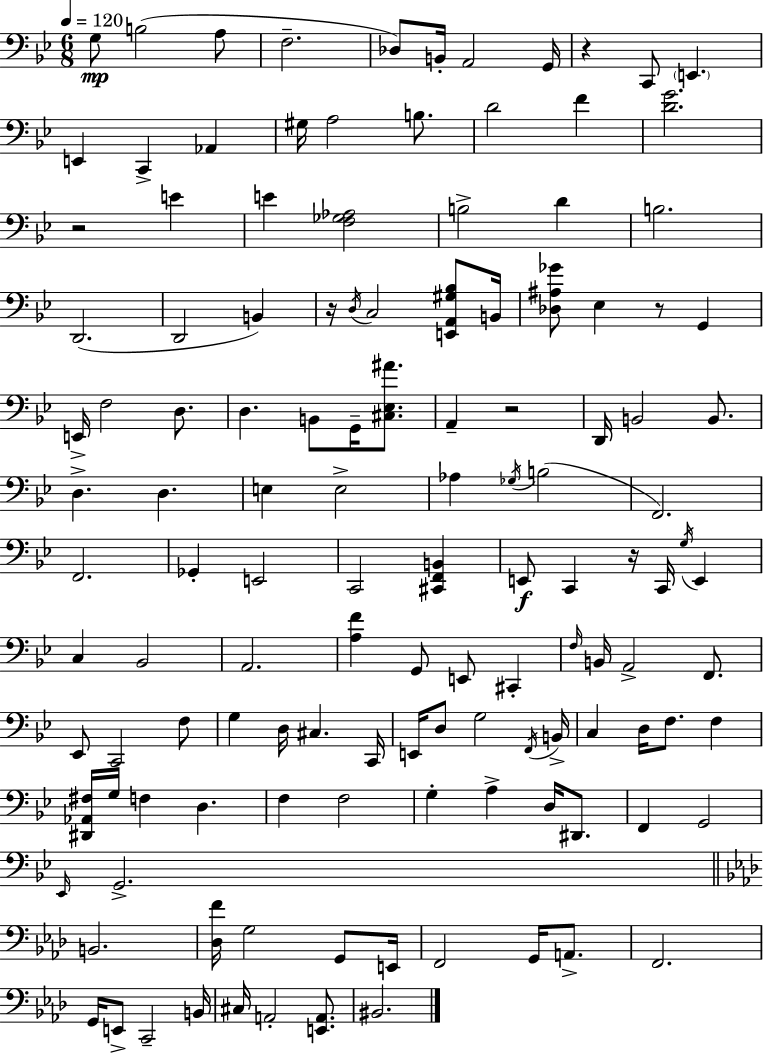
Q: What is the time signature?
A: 6/8